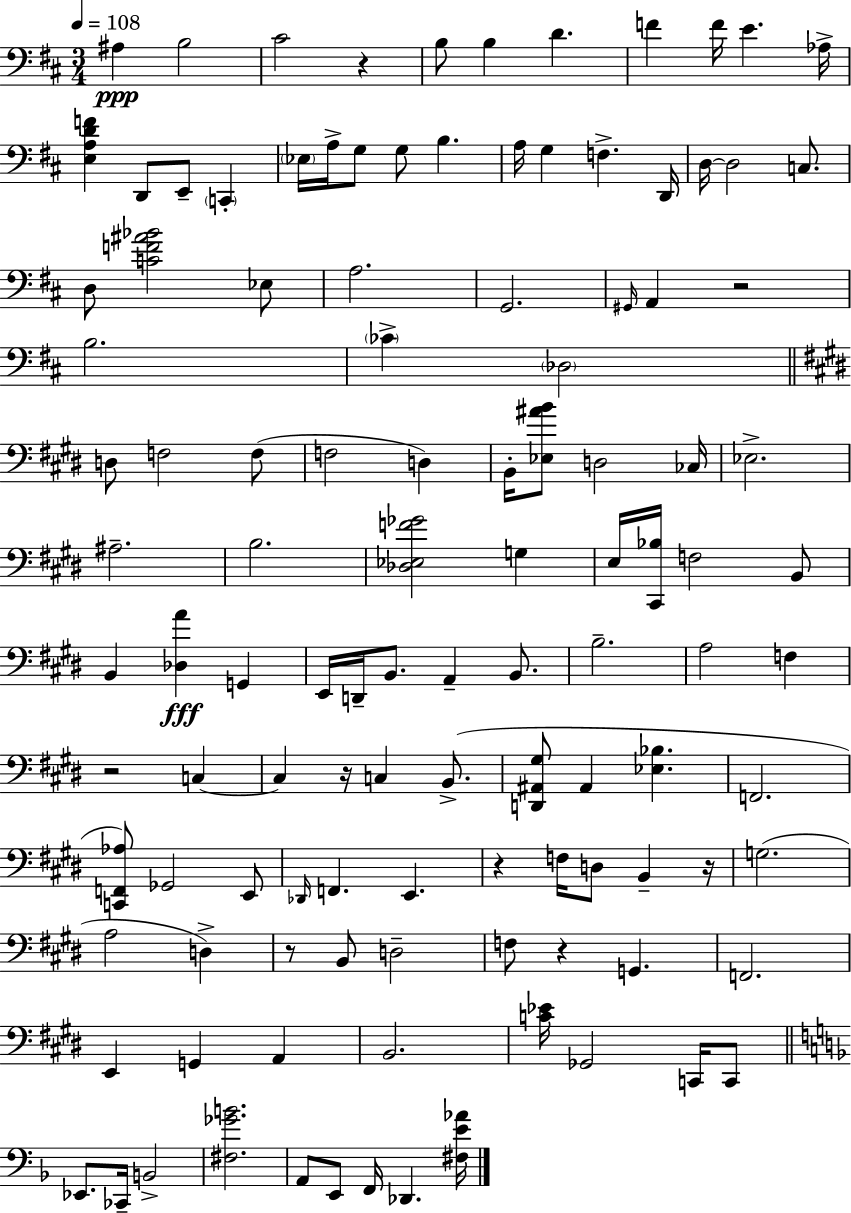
A#3/q B3/h C#4/h R/q B3/e B3/q D4/q. F4/q F4/s E4/q. Ab3/s [E3,A3,D4,F4]/q D2/e E2/e C2/q Eb3/s A3/s G3/e G3/e B3/q. A3/s G3/q F3/q. D2/s D3/s D3/h C3/e. D3/e [C4,F4,A#4,Bb4]/h Eb3/e A3/h. G2/h. {G#2/s} A2/q R/h B3/h. Cb4/q Db3/h D3/e F3/h F3/e F3/h D3/q B2/s [Eb3,A#4,B4]/e D3/h Cb3/s Eb3/h. A#3/h. B3/h. [Db3,Eb3,F4,Gb4]/h G3/q E3/s [C#2,Bb3]/s F3/h B2/e B2/q [Db3,A4]/q G2/q E2/s D2/s B2/e. A2/q B2/e. B3/h. A3/h F3/q R/h C3/q C3/q R/s C3/q B2/e. [D2,A#2,G#3]/e A#2/q [Eb3,Bb3]/q. F2/h. [C2,F2,Ab3]/e Gb2/h E2/e {Db2/s} F2/q. E2/q. R/q F3/s D3/e B2/q R/s G3/h. A3/h D3/q R/e B2/e D3/h F3/e R/q G2/q. F2/h. E2/q G2/q A2/q B2/h. [C4,Eb4]/s Gb2/h C2/s C2/e Eb2/e. Cb2/s B2/h [F#3,Gb4,B4]/h. A2/e E2/e F2/s Db2/q. [F#3,E4,Ab4]/s